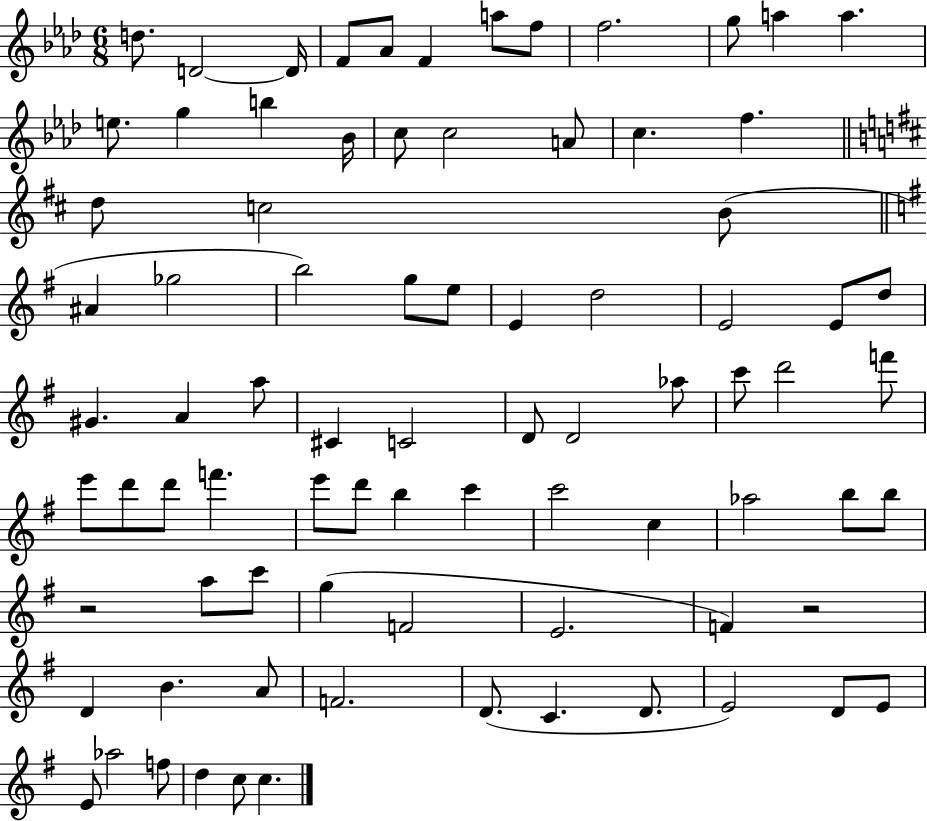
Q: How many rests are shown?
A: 2